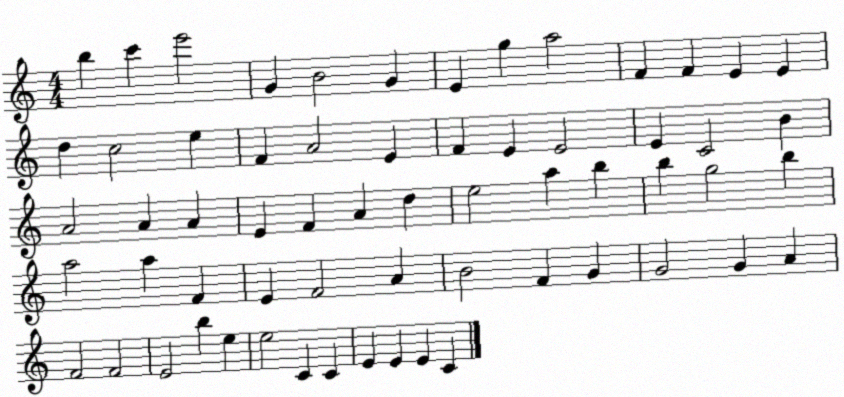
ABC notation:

X:1
T:
M:4/4
L:1/8
K:C
b2 c'2 e'4 | G2 B4 G2 | E2 g2 a4 | F2 F2 E2 E2 |
d2 c4 e2 | F2 A4 E2 | F2 E2 E4 | E2 C4 B2 |
A4 A2 A2 | E2 F2 A2 d2 | e4 a2 b2 | b2 g4 b2 |
a4 a2 F2 | E2 F4 A2 | B4 F2 G2 | G4 G2 A2 |
F4 F4 | E4 b2 e2 | e4 C2 C2 | E2 E2 E2 C2 |]